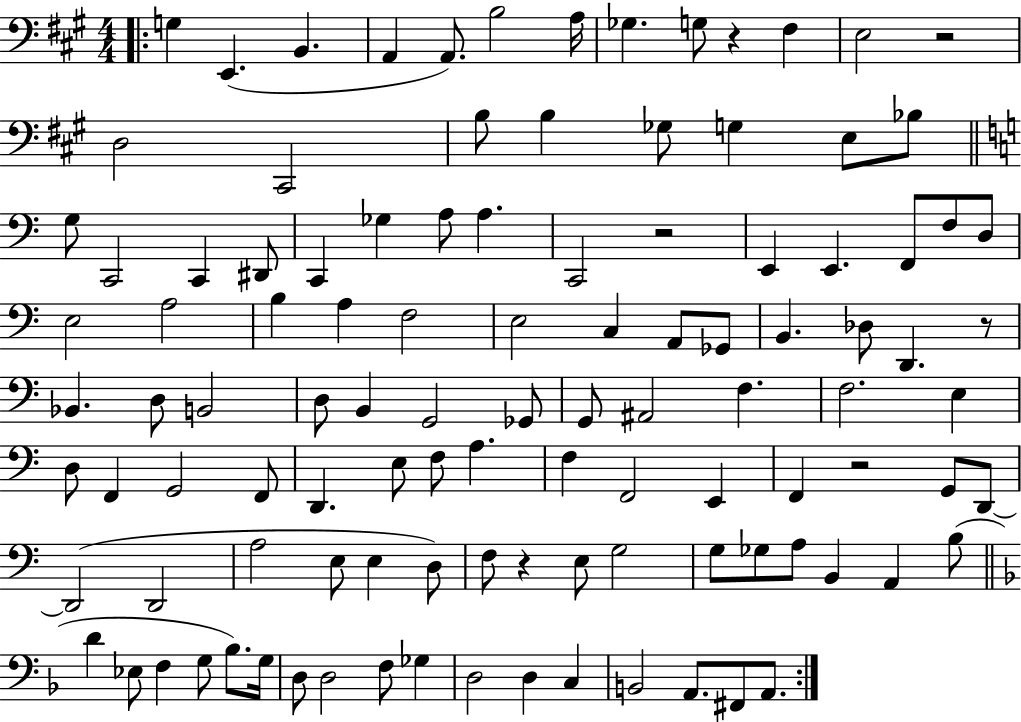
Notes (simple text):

G3/q E2/q. B2/q. A2/q A2/e. B3/h A3/s Gb3/q. G3/e R/q F#3/q E3/h R/h D3/h C#2/h B3/e B3/q Gb3/e G3/q E3/e Bb3/e G3/e C2/h C2/q D#2/e C2/q Gb3/q A3/e A3/q. C2/h R/h E2/q E2/q. F2/e F3/e D3/e E3/h A3/h B3/q A3/q F3/h E3/h C3/q A2/e Gb2/e B2/q. Db3/e D2/q. R/e Bb2/q. D3/e B2/h D3/e B2/q G2/h Gb2/e G2/e A#2/h F3/q. F3/h. E3/q D3/e F2/q G2/h F2/e D2/q. E3/e F3/e A3/q. F3/q F2/h E2/q F2/q R/h G2/e D2/e D2/h D2/h A3/h E3/e E3/q D3/e F3/e R/q E3/e G3/h G3/e Gb3/e A3/e B2/q A2/q B3/e D4/q Eb3/e F3/q G3/e Bb3/e. G3/s D3/e D3/h F3/e Gb3/q D3/h D3/q C3/q B2/h A2/e. F#2/e A2/e.